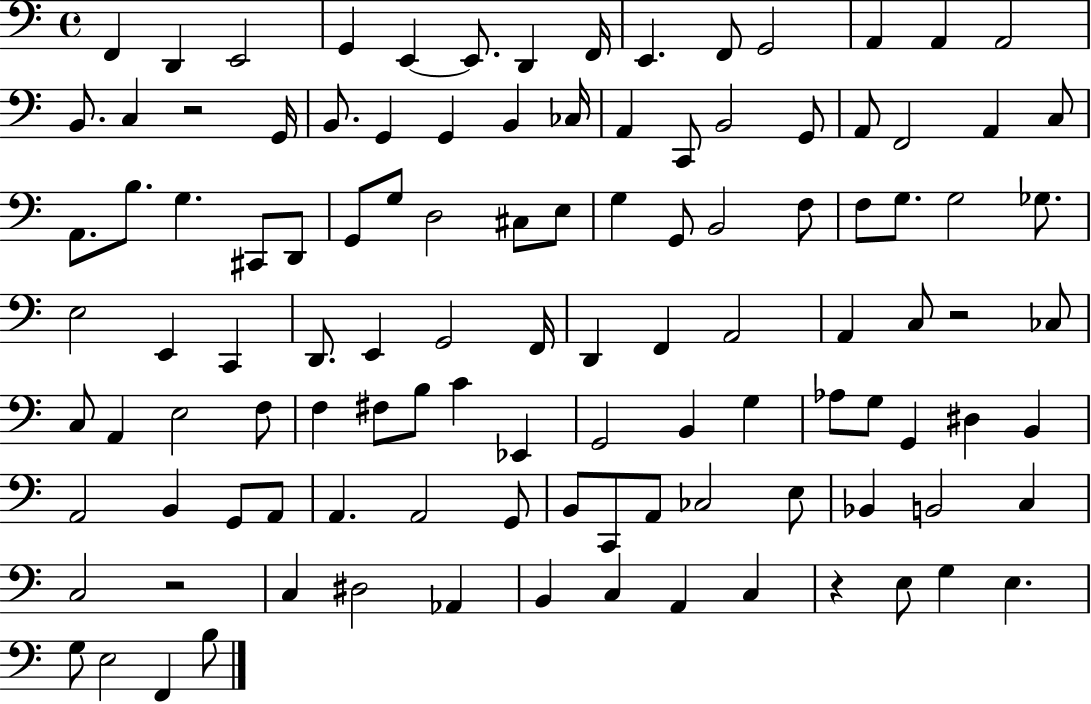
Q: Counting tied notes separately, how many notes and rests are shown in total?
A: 112